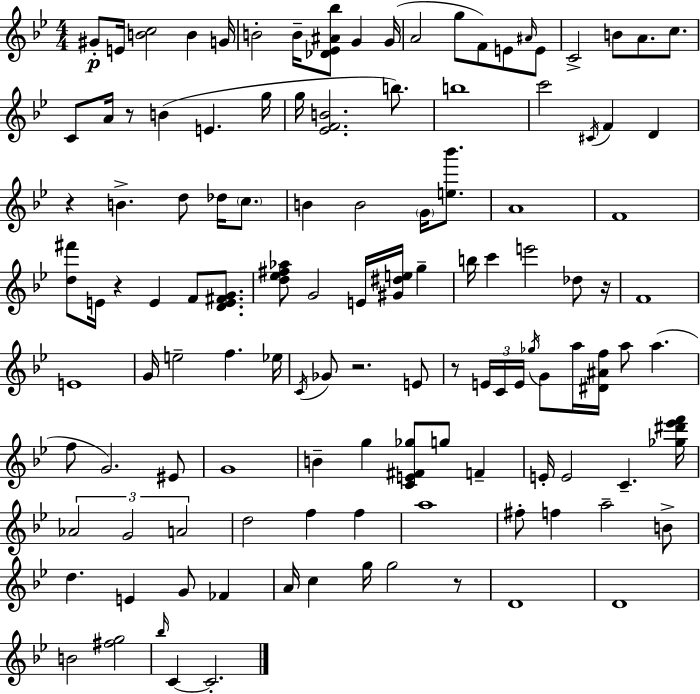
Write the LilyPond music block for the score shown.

{
  \clef treble
  \numericTimeSignature
  \time 4/4
  \key g \minor
  gis'8-.\p e'16 <b' c''>2 b'4 g'16 | b'2-. b'16-- <des' ees' ais' bes''>8 g'4 g'16( | a'2 g''8 f'8) e'8 \grace { ais'16 } e'8 | c'2-> b'8 a'8. c''8. | \break c'8 a'16 r8 b'4( e'4. g''16 | g''16 <ees' f' b'>2. b''8.) | b''1 | c'''2 \acciaccatura { cis'16 } f'4 d'4 | \break r4 b'4.-> d''8 des''16 \parenthesize c''8. | b'4 b'2 \parenthesize g'16 <e'' bes'''>8. | a'1 | f'1 | \break <d'' fis'''>8 e'16 r4 e'4 f'8 <d' e' fis' g'>8. | <d'' ees'' fis'' aes''>8 g'2 e'16 <gis' dis'' e''>16 g''4-- | b''16 c'''4 e'''2 des''8 r16 | f'1 | \break e'1 | g'16 e''2-- f''4. ees''16 | \acciaccatura { c'16 } ges'8 r2. e'8 | r8 \tuplet 3/2 { e'16 c'16 e'16 } \acciaccatura { ges''16 } g'8 a''16 <dis' ais' f''>16 a''8 a''4.( | \break f''8 g'2.) eis'8 | g'1 | b'4-- g''4 <c' e' fis' ges''>8 g''8 f'4-- | e'16-. e'2 c'4.-- <ges'' dis''' ees''' f'''>16 | \break \tuplet 3/2 { aes'2 g'2 a'2 } | d''2 f''4 f''4 | a''1 | fis''8-. f''4 a''2-- b'8-> | \break d''4. e'4 g'8 fes'4 | a'16 c''4 g''16 g''2 r8 | d'1 | d'1 | \break b'2 <fis'' g''>2 | \grace { bes''16 } c'4~ c'2.-. | \bar "|."
}